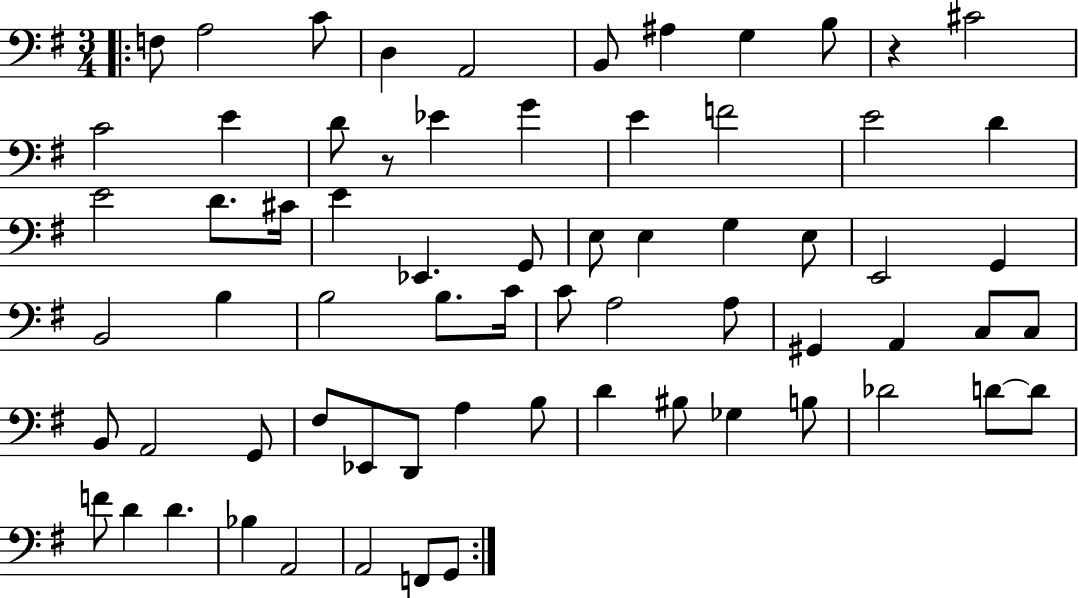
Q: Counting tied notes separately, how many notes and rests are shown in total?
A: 68